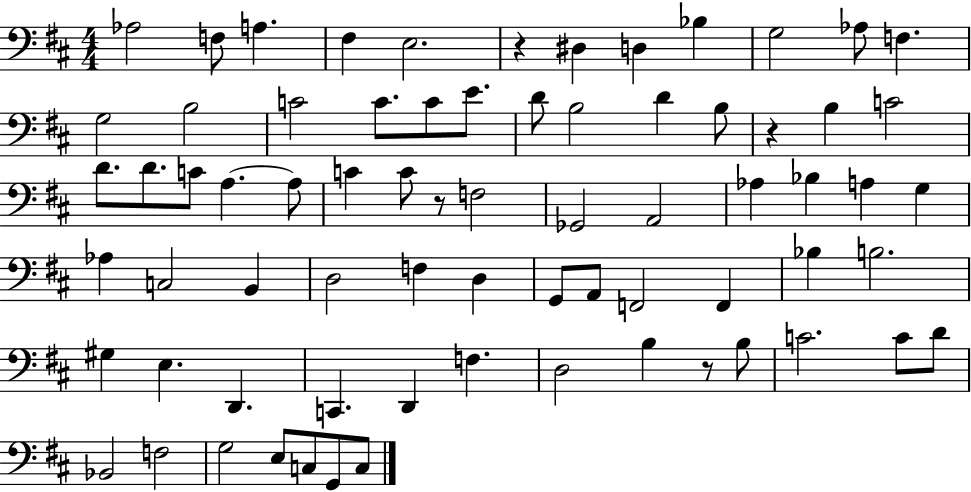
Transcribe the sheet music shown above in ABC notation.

X:1
T:
M:4/4
L:1/8
K:D clef=bass
_A,4 =F, =A,3 | F,2 E,6 | z2 ^D,2 =D,2 _B,2 | G,4 _A, =F,3 |
G,4 B,4 | =C4 =C3/2 =C E3/2 | D B,4 D2 B, | z2 B,2 =C4 |
D3/2 D3/2 =C A,3- A, | =C2 =C z =F,4 | _G,,4 A,,4 | _A,2 _B,2 =A,2 G,2 |
_A,2 =C,4 B,,2 | D,4 =F,2 D,2 | G,, A,, =F,,4 =F,,2 | _B,2 =B,6 |
^G,2 E,3 D,,3 | =C,,3 D,,2 =F,3 | D,4 B,2 z B, | =C6 =C D |
_B,,4 =F,4 | G,4 E, =C, G,, =C, |]